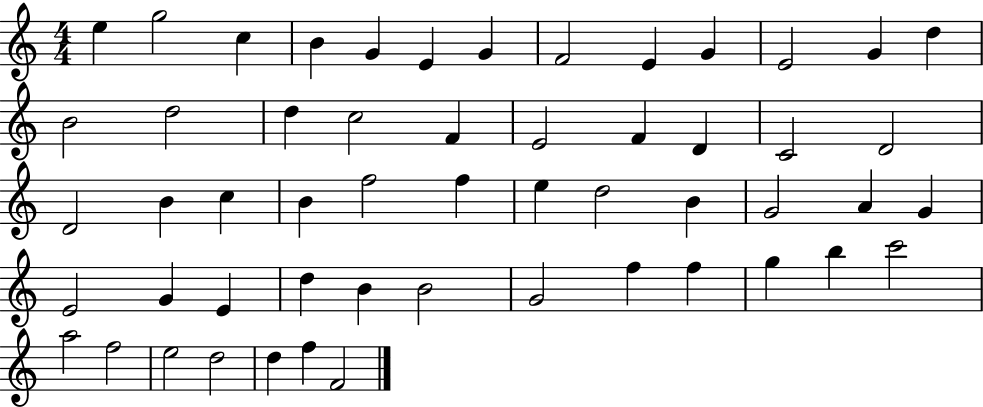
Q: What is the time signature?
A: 4/4